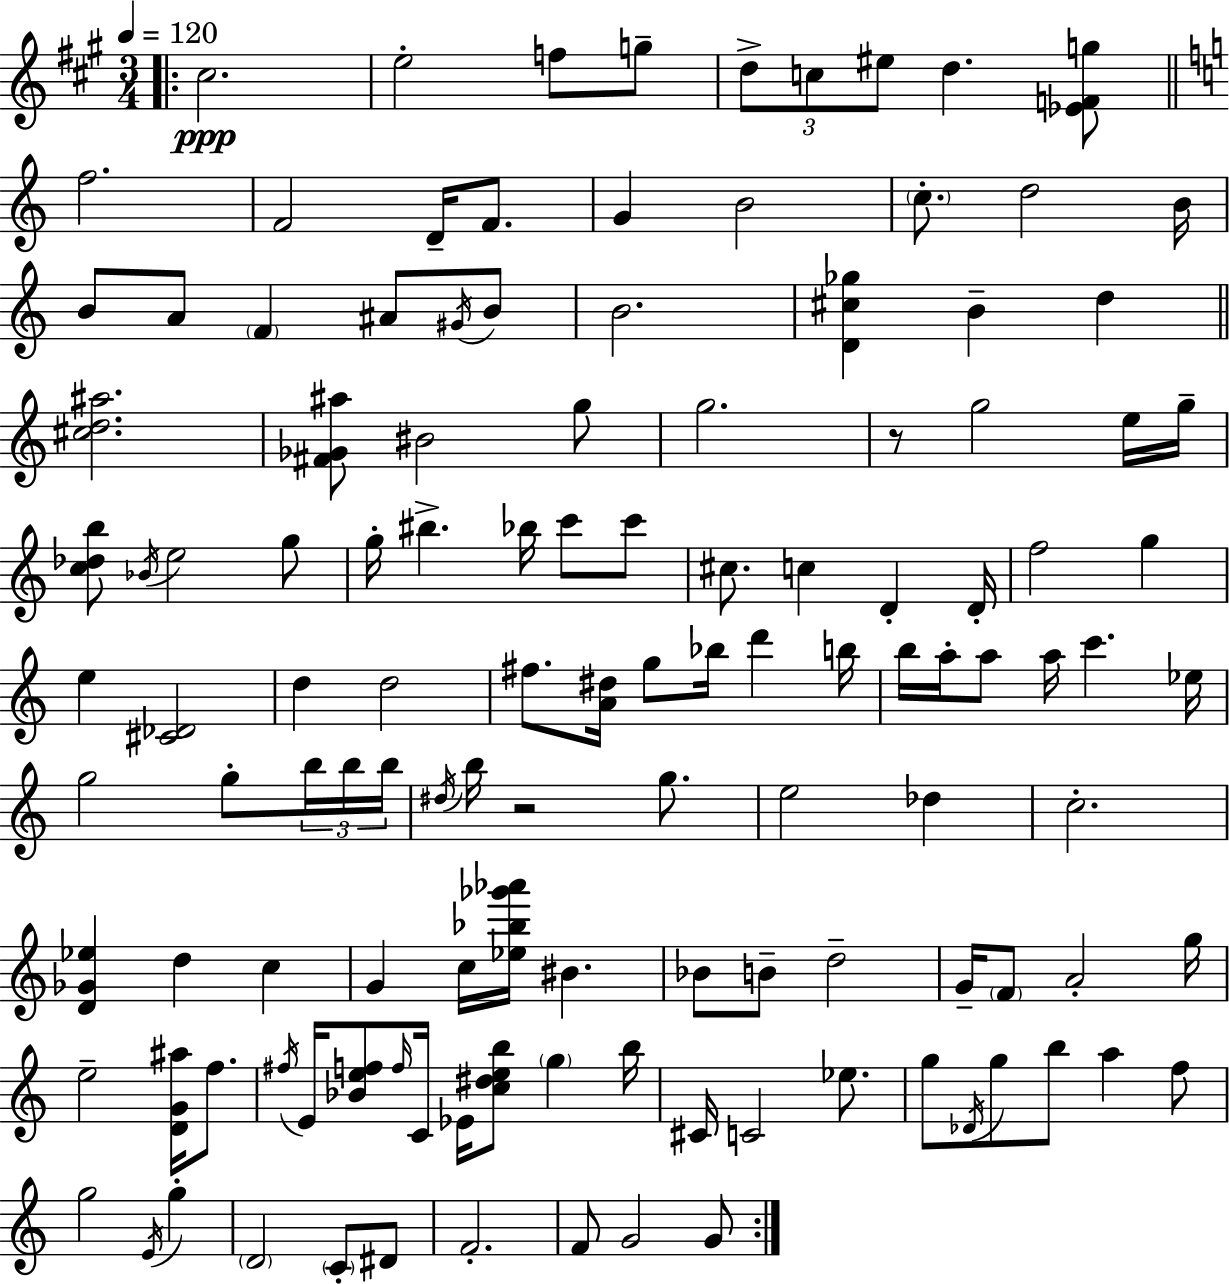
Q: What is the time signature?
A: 3/4